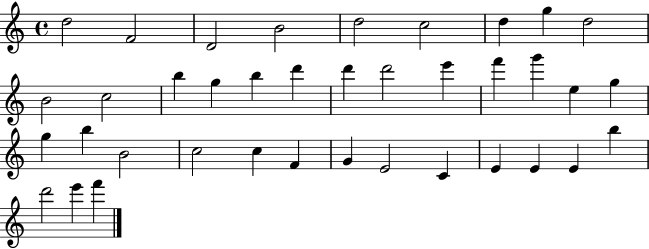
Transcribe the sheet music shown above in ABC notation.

X:1
T:
M:C
L:1/8
K:C
d4 F4 | D4 B4 | d4 c4 | d2 g2 d4 |
B4 c4 | b2 g2 b2 d'2 | d'2 d'4 e'2 | f'2 g'2 e2 g2 |
g2 b2 B4 | c4 c2 F2 | G2 E4 C2 | E2 E2 E2 b2 |
d'4 e'2 f'2 |]